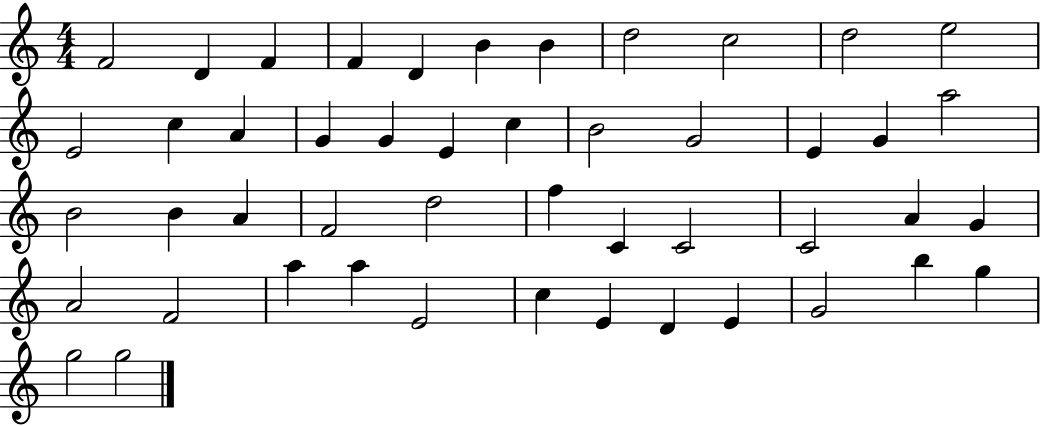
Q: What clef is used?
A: treble